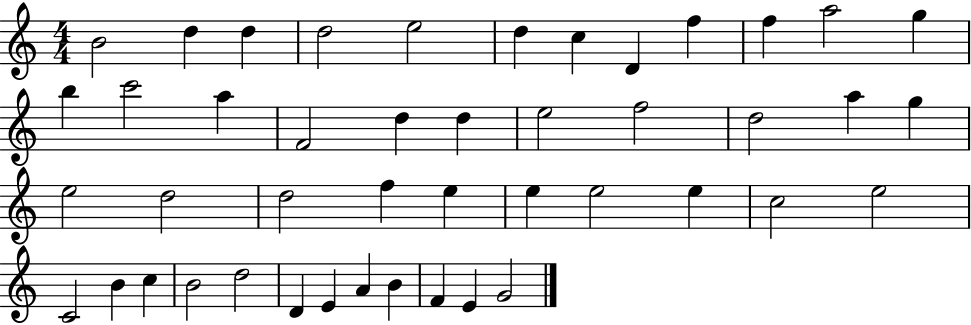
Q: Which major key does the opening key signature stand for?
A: C major